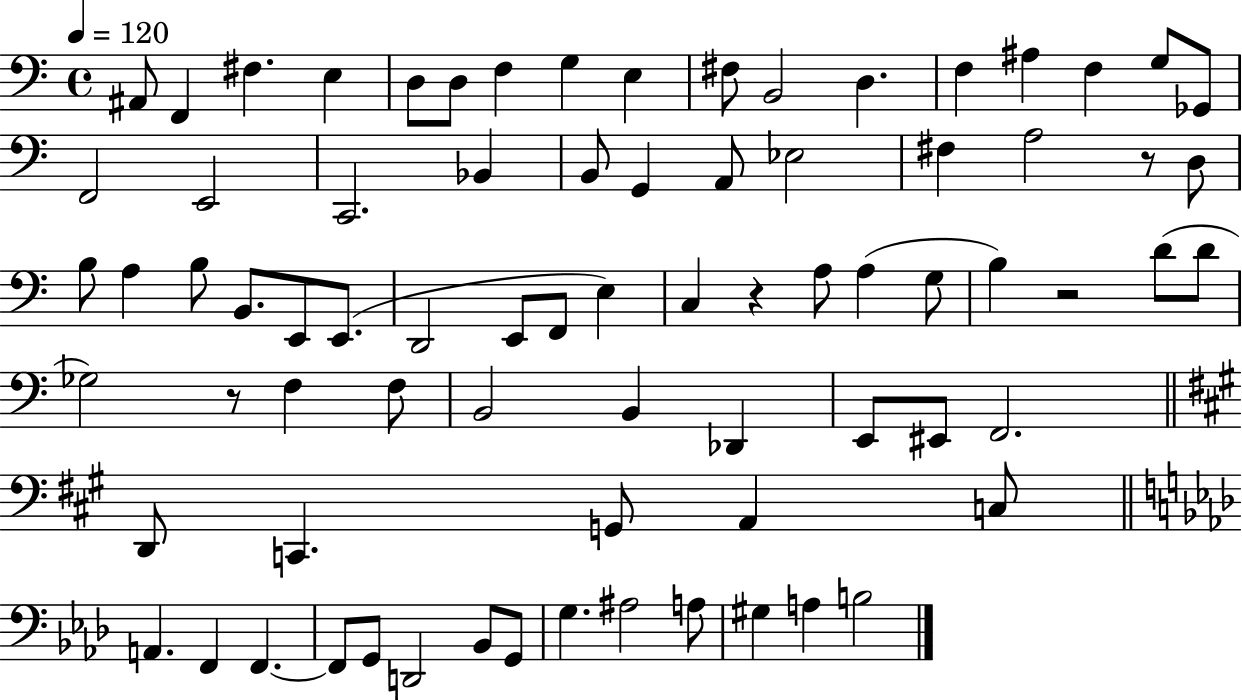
{
  \clef bass
  \time 4/4
  \defaultTimeSignature
  \key c \major
  \tempo 4 = 120
  ais,8 f,4 fis4. e4 | d8 d8 f4 g4 e4 | fis8 b,2 d4. | f4 ais4 f4 g8 ges,8 | \break f,2 e,2 | c,2. bes,4 | b,8 g,4 a,8 ees2 | fis4 a2 r8 d8 | \break b8 a4 b8 b,8. e,8 e,8.( | d,2 e,8 f,8 e4) | c4 r4 a8 a4( g8 | b4) r2 d'8( d'8 | \break ges2) r8 f4 f8 | b,2 b,4 des,4 | e,8 eis,8 f,2. | \bar "||" \break \key a \major d,8 c,4. g,8 a,4 c8 | \bar "||" \break \key f \minor a,4. f,4 f,4.~ | f,8 g,8 d,2 bes,8 g,8 | g4. ais2 a8 | gis4 a4 b2 | \break \bar "|."
}